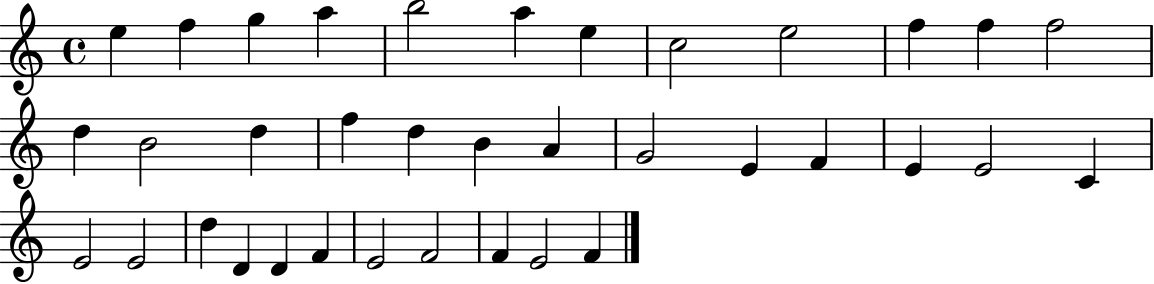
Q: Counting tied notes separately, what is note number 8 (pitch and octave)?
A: C5